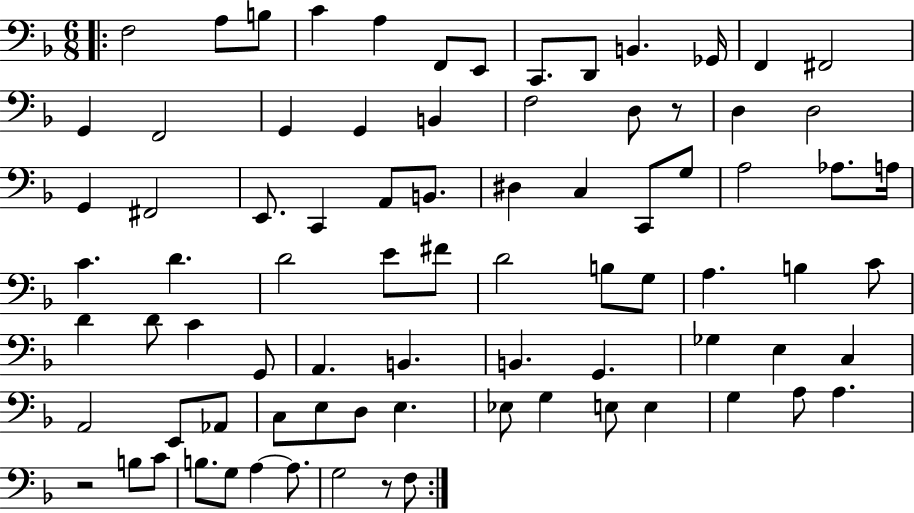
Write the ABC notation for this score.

X:1
T:
M:6/8
L:1/8
K:F clef=bass
|: F,4 A, =B, | C2 A,2 F,, E,, | C,,3/2 D,, =B,,3 _G,,/2 | F,,2 ^F,,4 |
G,,2 F,,4 | G,,2 G,,2 =B,,2 | F,4 D, z | D,2 D,4 |
G,,2 ^F,,4 | E,,3/2 C,,2 A,, =B,,3/2 | ^D,2 C,2 C,, G, | A,4 _A,3/2 =A,/2 |
C3 D3 | D4 E ^F | D4 =B, G, | A,3 =B,2 C |
D2 D C2 G,, | A,,3 =B,,3 | =B,,3 G,,3 | _G,2 E,2 C,2 |
A,,4 E,, _A,, | C, E, D, E,3 | _E, G,2 =E, =E,2 | G,2 A, A,3 |
z4 =B, C | =B,3/2 G, A,2- A,3/2 | G,4 z F, :|